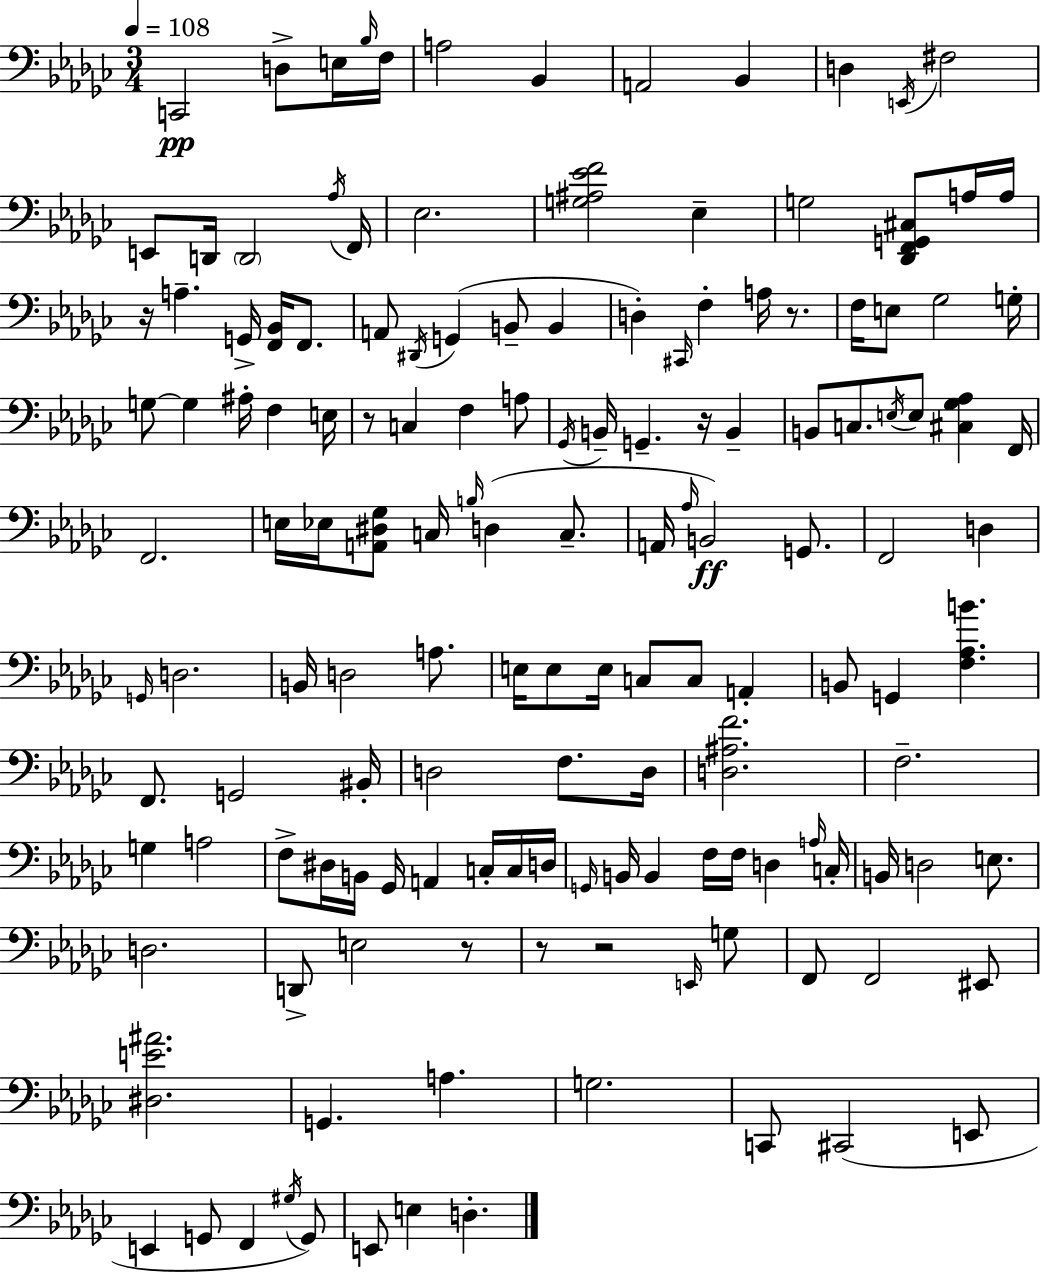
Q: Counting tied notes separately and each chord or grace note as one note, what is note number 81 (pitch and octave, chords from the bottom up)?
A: E3